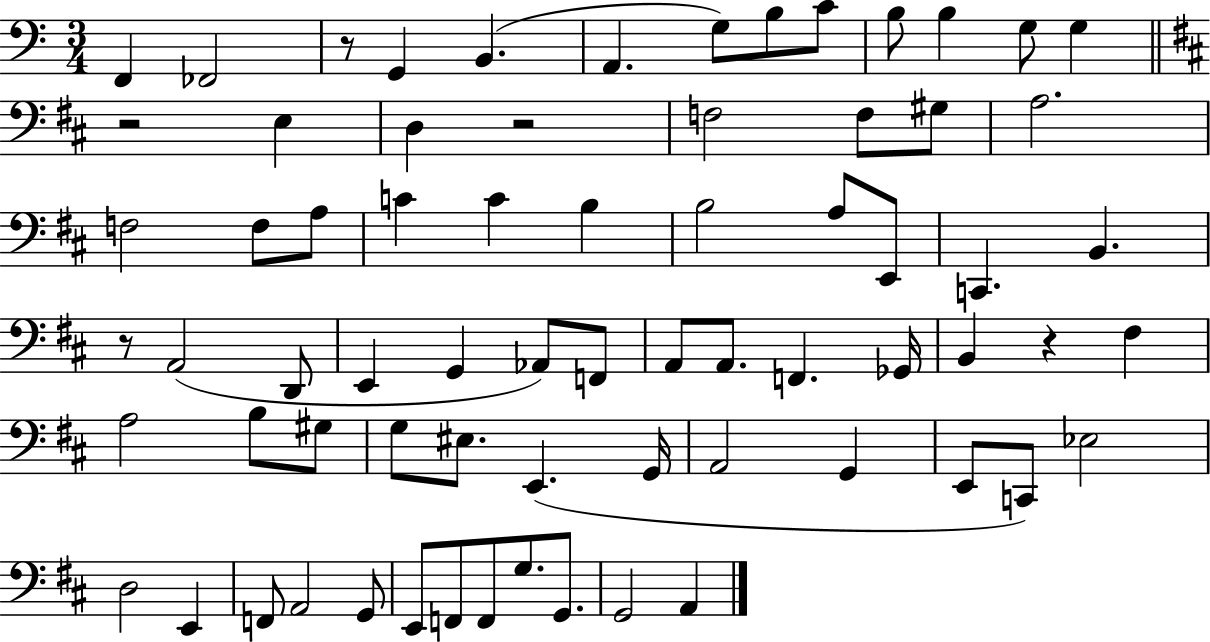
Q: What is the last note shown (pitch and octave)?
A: A2